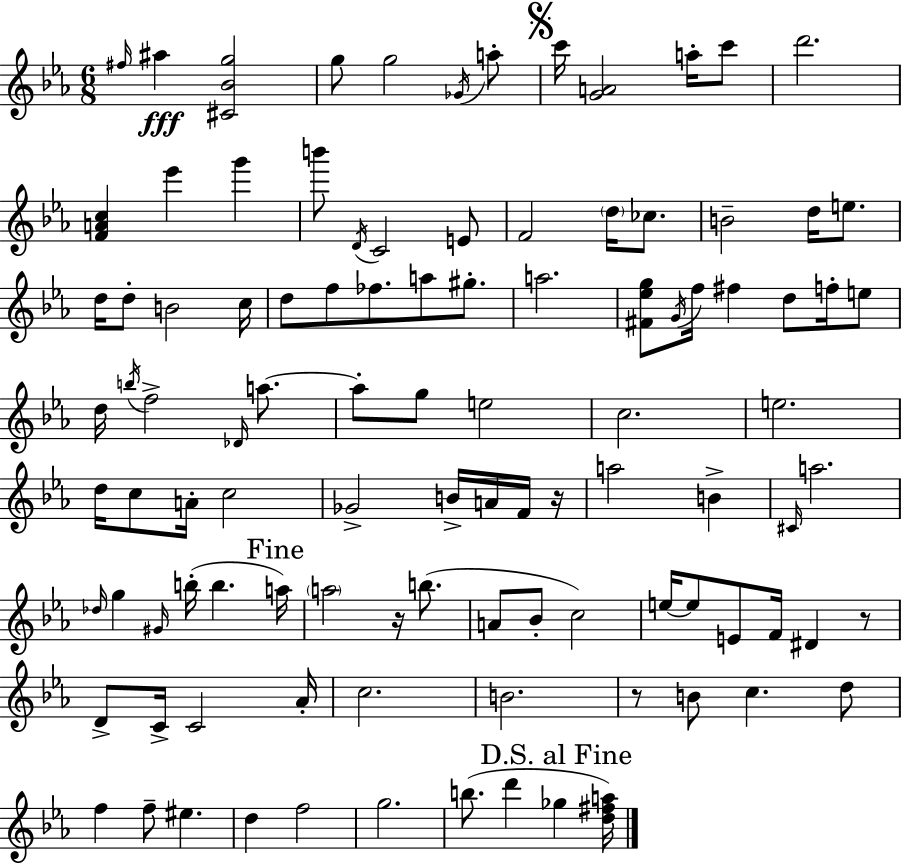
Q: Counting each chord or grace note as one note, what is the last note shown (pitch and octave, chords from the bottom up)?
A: [D5,F#5,A5]